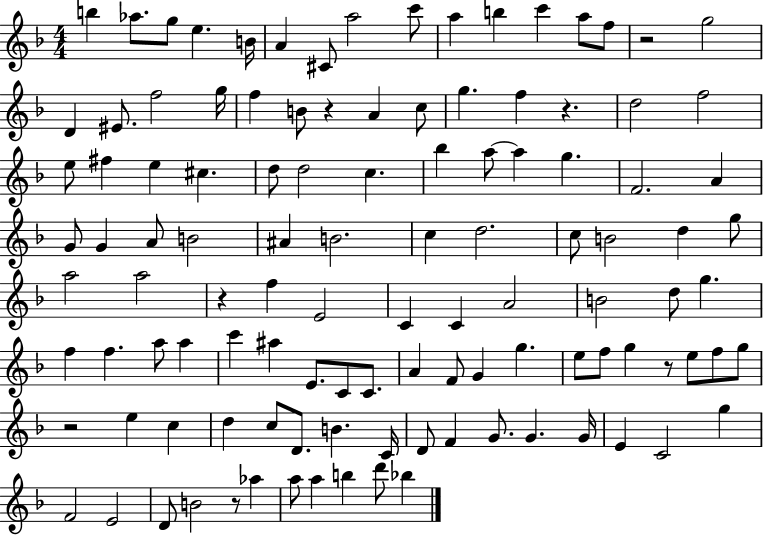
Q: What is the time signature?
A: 4/4